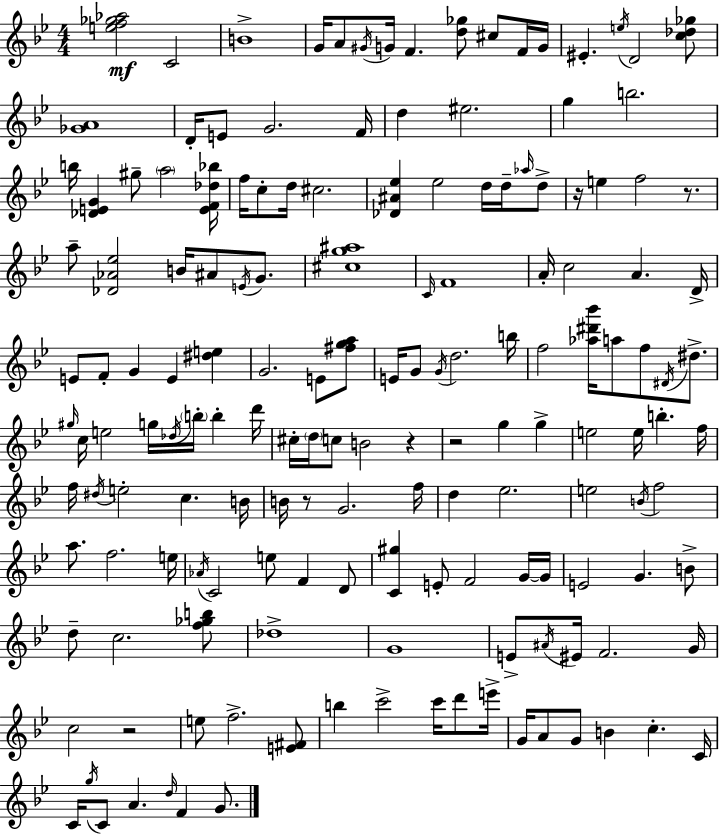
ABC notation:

X:1
T:
M:4/4
L:1/8
K:Gm
!mf![=ef_g_a]4 C4 | !accent!=B8 | G/2 A {/^G/2} =G/2 F3 [d_g] ^c F/2 =G/2 | .^E3 {/=e/2} D4 [c_d_g] |
[_GA]8 | .D/2 =E G6 F/2 | d2 ^e6 | g2 =b6 |
=b/2 [_D=EG]2 !tenuto!^g a4 [=EF_d_b]/2 | f/2 .c d/2 ^c6 | [_D^Ae]2 e4 =d/2 !tenuto!=d/2 {_a/2} !accent!=d | z/2 =e2 f4 z3/2 |
!tenuto!a [_D_Ae]4 =B/2 ^A {/=E/2} G3/2 | [^cg^a]8 | {C/2} F8 | .A/2 c4 A3 !accent!D/2 |
=E .F G2 =E2 [^d=e]2 | G6 =E [^fga] | =E/2 G {/G/2} d6 =b/2 | f4 [_a^d'b']/2 =a f {/^D/2} !accent!^d3/2 |
{^g/2} c/2 =e4 =g/2 {/_d/2} .=b/2 .=b2 =d'/2 | .^c/2 d/2 =c =B4 z2 | z4 g2 !accent!g2 | =e4 =e/2 .=b3 f/2 |
f/2 {/^d/2} .=e4 c3 =B/2 | =B/2 z G6 f/2 | d2 e6 | =e4 {/=B/2} f4 |
a3/2 f6 =e/2 | {/_A/2} C4 =e F2 D | [C^g]2 .=E F4 =G/2- =G/2 | =E4 G3 !accent!=B |
!tenuto!d c6 [f_g=b] | !accent!_d8 | G8 | !accent!=E {/^A/2} ^E/2 F6 G/2 |
c4 z4 | =e !accent!f6 [=E^F] | =b2 !accent!c'4 c'/2 d' !accent!=e'/2 | G/2 A G =B2 .c3 C/2 |
C/2 {/g/2} C A3 {d/2} F2 G3/2 |]